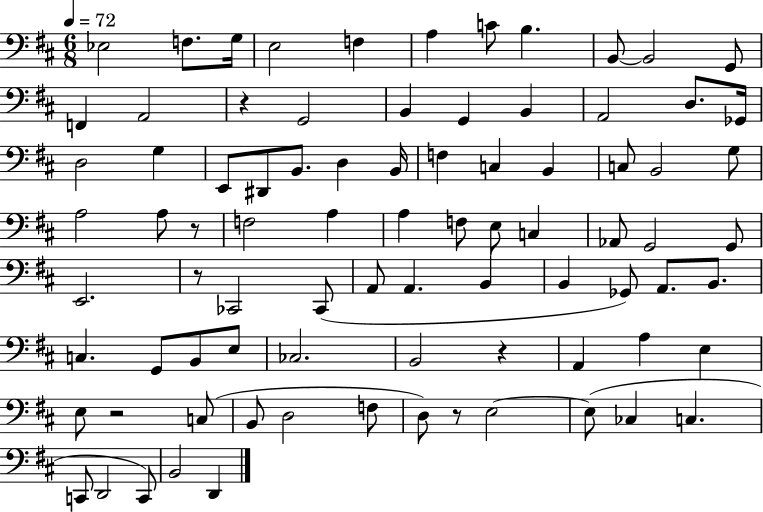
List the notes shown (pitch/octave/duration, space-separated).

Eb3/h F3/e. G3/s E3/h F3/q A3/q C4/e B3/q. B2/e B2/h G2/e F2/q A2/h R/q G2/h B2/q G2/q B2/q A2/h D3/e. Gb2/s D3/h G3/q E2/e D#2/e B2/e. D3/q B2/s F3/q C3/q B2/q C3/e B2/h G3/e A3/h A3/e R/e F3/h A3/q A3/q F3/e E3/e C3/q Ab2/e G2/h G2/e E2/h. R/e Cb2/h Cb2/e A2/e A2/q. B2/q B2/q Gb2/e A2/e. B2/e. C3/q. G2/e B2/e E3/e Cb3/h. B2/h R/q A2/q A3/q E3/q E3/e R/h C3/e B2/e D3/h F3/e D3/e R/e E3/h E3/e Cb3/q C3/q. C2/e D2/h C2/e B2/h D2/q